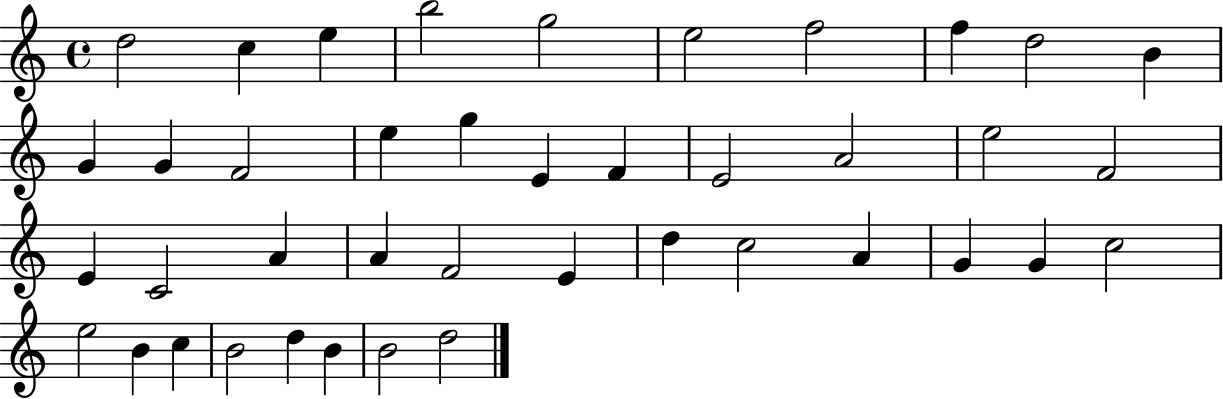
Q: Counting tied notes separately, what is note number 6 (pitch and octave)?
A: E5